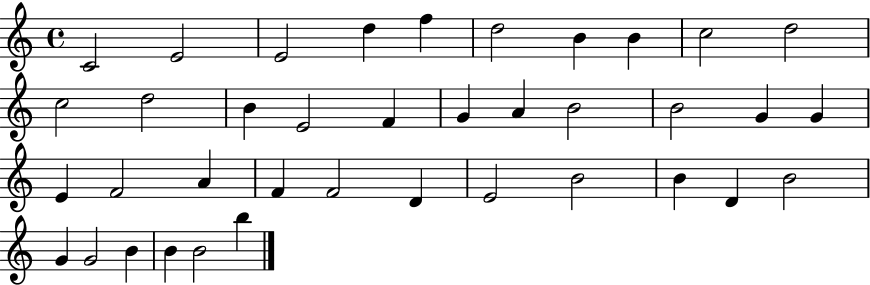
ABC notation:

X:1
T:
M:C
L:1/8
K:C
C4 E4 | E4 d2 f2 | d4 B2 B2 | c4 d4 |
c4 d4 | B2 E4 F2 | G2 A2 B4 | B4 G2 G2 |
E2 F4 A2 | F2 F4 D2 | E4 B4 | B2 D2 B4 |
G2 G4 B2 | B2 B4 b2 |]